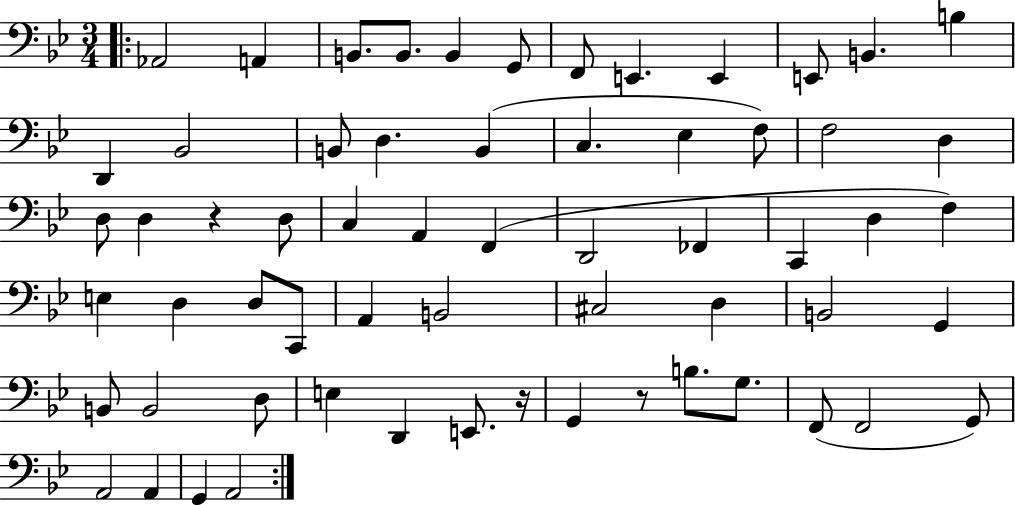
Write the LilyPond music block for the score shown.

{
  \clef bass
  \numericTimeSignature
  \time 3/4
  \key bes \major
  \repeat volta 2 { \bar ".|:" aes,2 a,4 | b,8. b,8. b,4 g,8 | f,8 e,4. e,4 | e,8 b,4. b4 | \break d,4 bes,2 | b,8 d4. b,4( | c4. ees4 f8) | f2 d4 | \break d8 d4 r4 d8 | c4 a,4 f,4( | d,2 fes,4 | c,4 d4 f4) | \break e4 d4 d8 c,8 | a,4 b,2 | cis2 d4 | b,2 g,4 | \break b,8 b,2 d8 | e4 d,4 e,8. r16 | g,4 r8 b8. g8. | f,8( f,2 g,8) | \break a,2 a,4 | g,4 a,2 | }
}